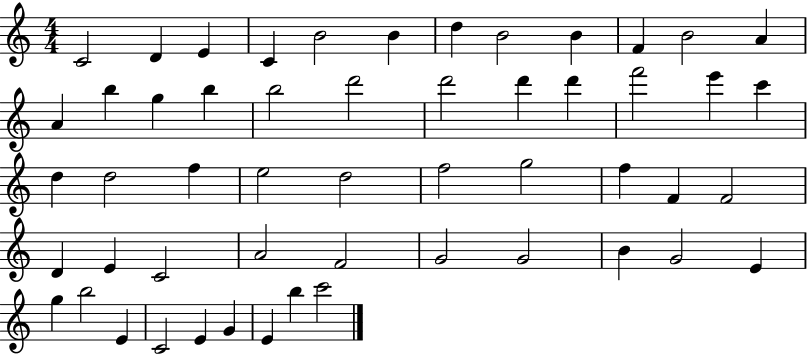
C4/h D4/q E4/q C4/q B4/h B4/q D5/q B4/h B4/q F4/q B4/h A4/q A4/q B5/q G5/q B5/q B5/h D6/h D6/h D6/q D6/q F6/h E6/q C6/q D5/q D5/h F5/q E5/h D5/h F5/h G5/h F5/q F4/q F4/h D4/q E4/q C4/h A4/h F4/h G4/h G4/h B4/q G4/h E4/q G5/q B5/h E4/q C4/h E4/q G4/q E4/q B5/q C6/h